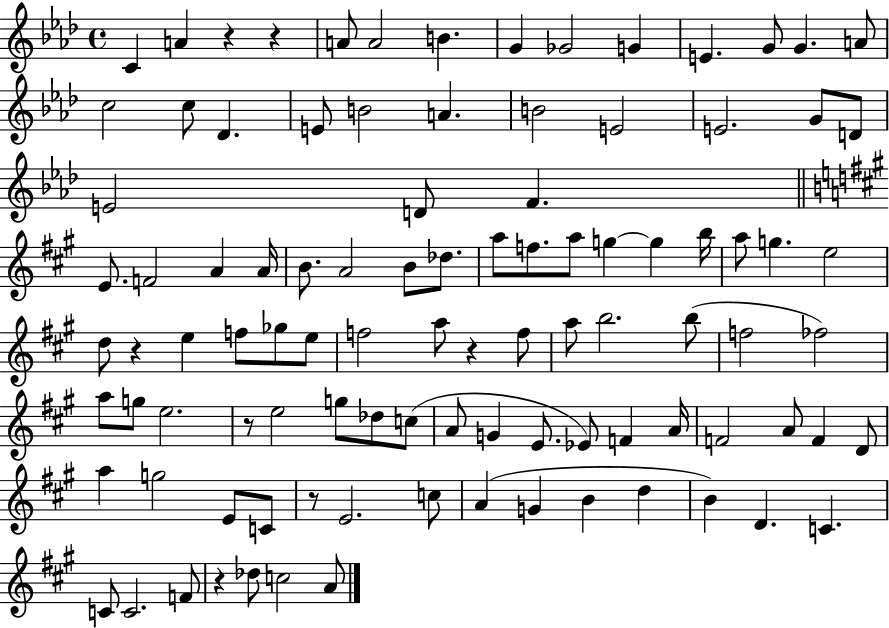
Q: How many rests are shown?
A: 7